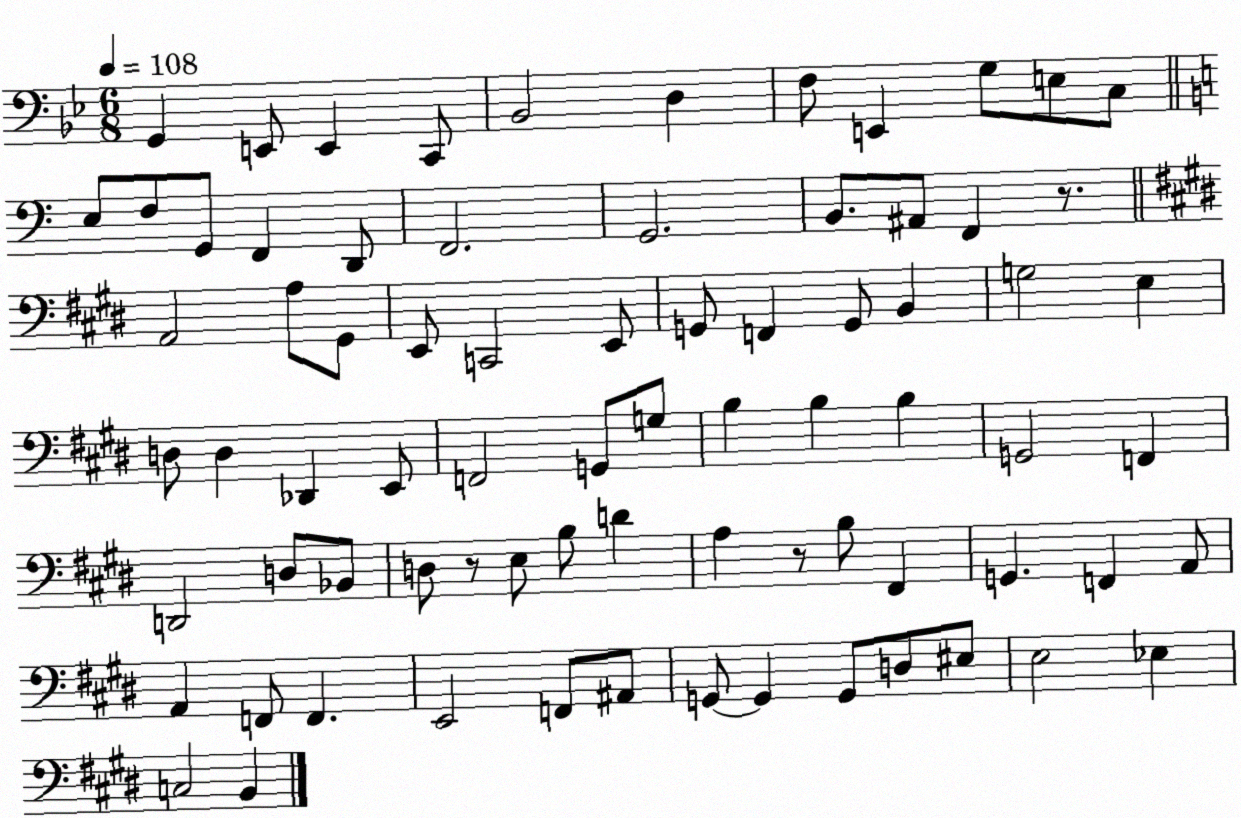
X:1
T:
M:6/8
L:1/8
Q:1/4=108
K:Bb clef=bass
G,,2 =E,, =E,,2 C,, | B,,4 D,2 | F, =E,,2 G, =E, C, ||
K:Am clef=bass
E, F, G,, F,,2 D,, | F,,6 | G,,6 | B,,3/2 ^A,, F,,2 z3/2 ||
K:E clef=bass
A,,4 A, G,, | E,, =C,,4 E,, | =G,, =F,,2 =G,, B,,2 | =G,4 E,2 |
=D, =D,2 _D,,2 E,, | =F,,4 =G,, =G, | B,2 B,2 B,2 | =G,,4 =F,,2 |
=D,,4 =D, _B,, | =D, z E, B, =D2 | A,2 z B, F,,2 | =G,,3 =F,,2 A,, |
A,,2 =F,, =F,,3 | E,,4 =F,, ^A,, | =G,,- =G,,2 =G,, =D, ^E, | E,4 _E,2 |
=C,4 B,,2 |]